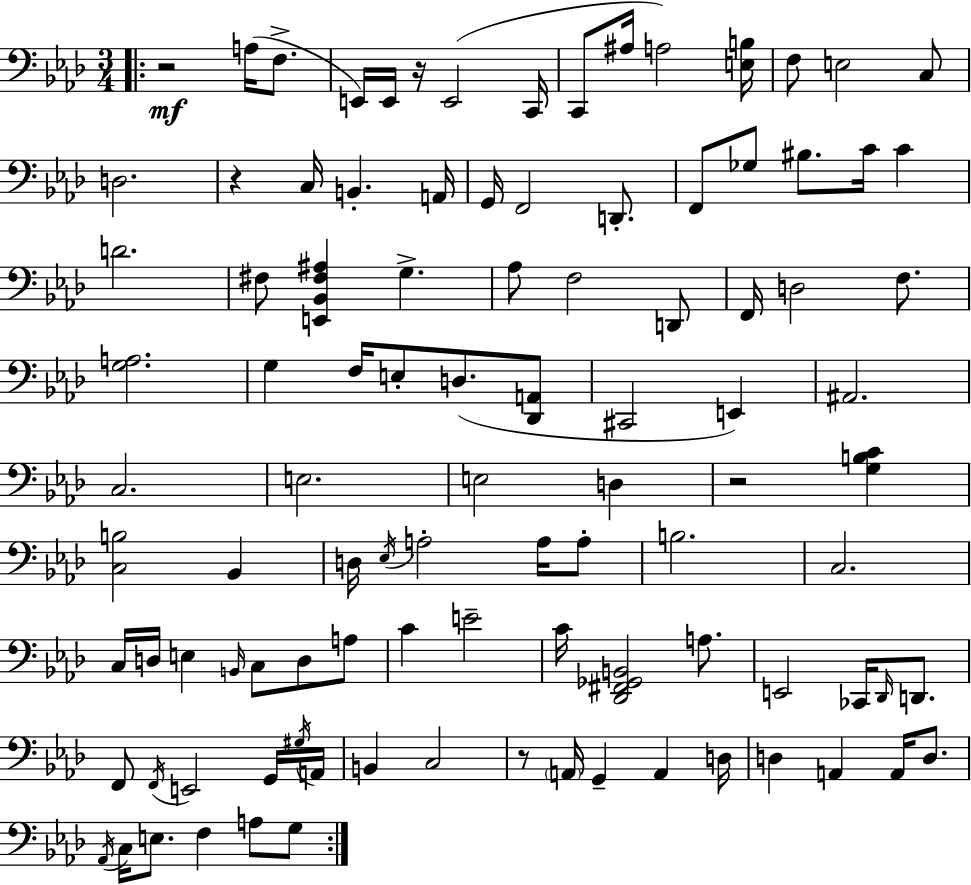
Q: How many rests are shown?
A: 5